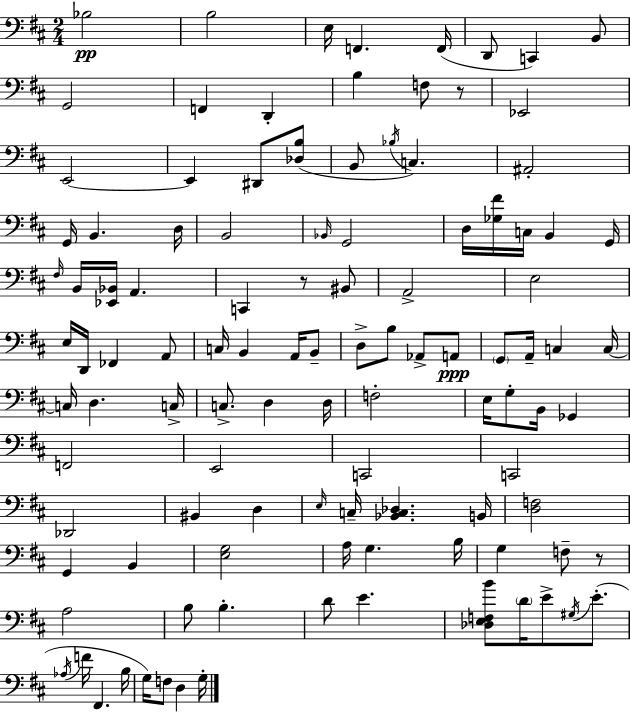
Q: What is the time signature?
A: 2/4